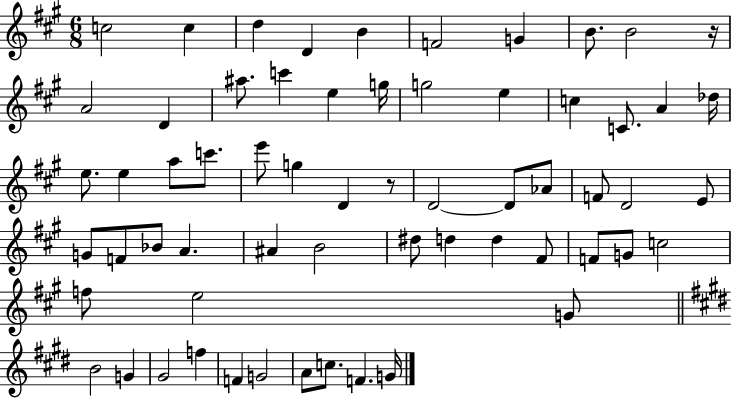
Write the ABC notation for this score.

X:1
T:
M:6/8
L:1/8
K:A
=c4 =c2 | d2 D2 B2 | =F4 =G2 | B3/2 B4 z/2 |
A4 D2 | ^a3/2 =c'2 e2 =g/2 | =g4 e2 | =c2 =C3/2 A2 _d/2 |
e3/2 e2 a =c'3/2 | e' =g2 D2 z | D4- D _A | =F D4 E |
=G =F _B A3 | ^A2 B4 | ^d =d2 =d2 F | =F =G =c4 |
=f e4 =G ||
K:E
B4 =G2 | G4 =f2 | =F2 =G4 | A =c3/2 =F3 =G/2 |]